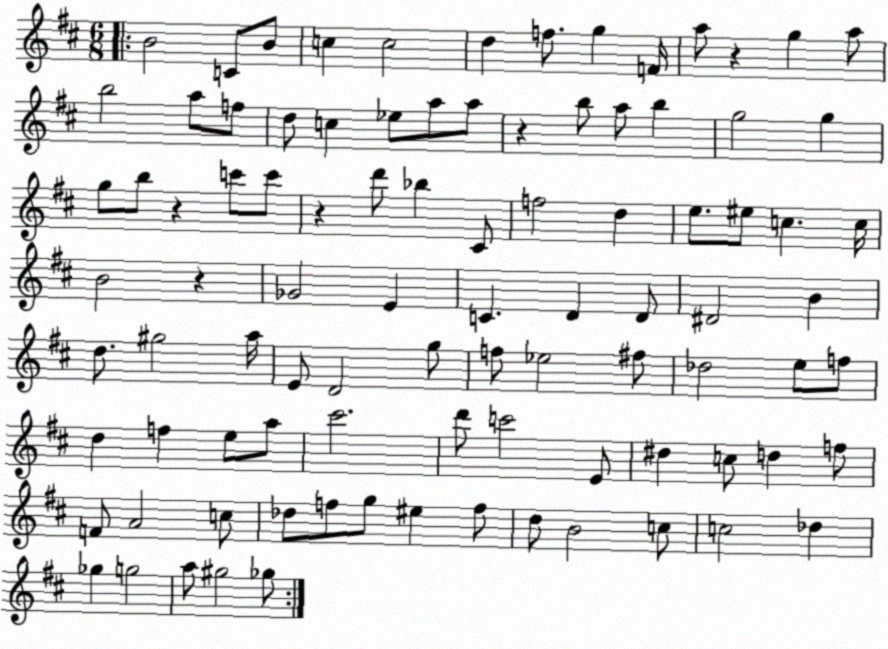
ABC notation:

X:1
T:
M:6/8
L:1/8
K:D
|: B4 =C B | =c2 =c4 | d2 =f3/2 g2 =F/2 | a z2 g2 a |
b4 a =f | d =c2 _e a a | z2 b a b2 | g4 g2 |
g b z2 =c' =c' | z2 d' _b2 C | =f4 d2 | e3/2 ^e =c3 =c/2 |
B4 z2 | _G4 E2 | =C3 D2 D | ^D4 B2 |
d3/2 ^g4 a/2 | E D4 g | =f _e4 ^f | _d4 e =f |
d2 =f2 e a | c'6 | d' =c'4 E | ^d2 =c =d2 =f |
=F A4 =c | _d =f g ^e2 =f | d B4 =c | =c4 _d2 |
_g2 =g4 | a ^g4 _g :|